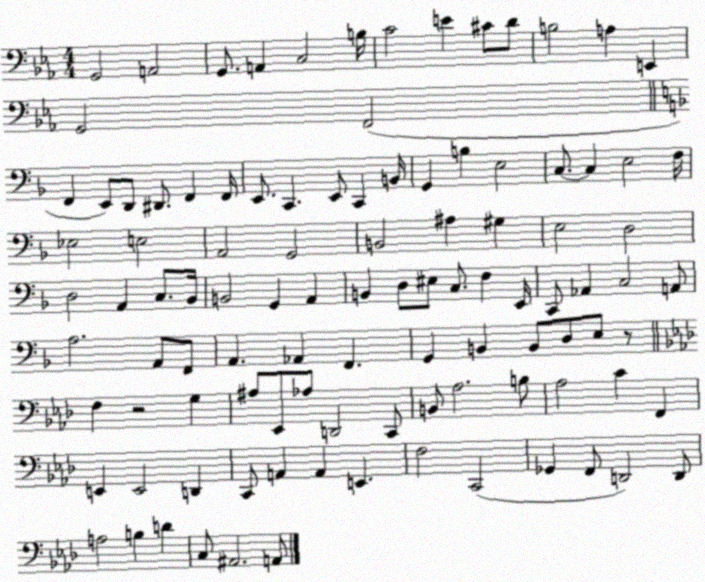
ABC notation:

X:1
T:
M:4/4
L:1/8
K:Eb clef=bass
G,,4 =A,,4 | G,,3/2 =A,,2 C,4 =B,/2 | C4 =E2 ^C D | =B,4 =A,2 =E,,2 |
G,,4 (F,,4 ||
K:Dm clef=bass
F,,2 E,,) D,, ^D,,3/2 F,,2 F,,/2 | E,,3/2 C,,3 E,, C,,2 =B,,/2 | G,,2 =B,2 E,4 | C,3/2- C,2 E,4 F,/2 |
_E,4 =E,4 | A,,4 G,,4 | =B,,4 ^A,2 ^G,2 | E,4 D,4 |
D,4 A,,2 C,3/2 B,,/2 | =B,,4 G,,2 A,,2 | =B,,2 D, ^E, C,3/2 F,2 =E,,/2 | C,, _A,,2 C,4 =A,, |
A,6 A,, F,, | A,,3 _A,,2 F,,3 | G,,2 =B,,2 =B,, D, E, z ||
K:Ab clef=bass
F,2 z4 G,2 | ^A, E,, _A, =D,,4 C,, | =B,, A,6 =B, | A,4 C2 F,,2 |
=E,,2 =E,,4 =D,,2 | C,, =A,,2 =A,,2 =E,,3 | F,4 (C,,4 | _G,,2 F,, =D,,4) =D,, |
=A,4 =B,2 =D2 | C, ^A,,6 =A,, |]